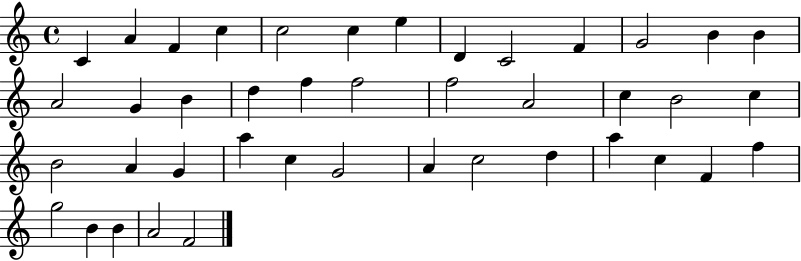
{
  \clef treble
  \time 4/4
  \defaultTimeSignature
  \key c \major
  c'4 a'4 f'4 c''4 | c''2 c''4 e''4 | d'4 c'2 f'4 | g'2 b'4 b'4 | \break a'2 g'4 b'4 | d''4 f''4 f''2 | f''2 a'2 | c''4 b'2 c''4 | \break b'2 a'4 g'4 | a''4 c''4 g'2 | a'4 c''2 d''4 | a''4 c''4 f'4 f''4 | \break g''2 b'4 b'4 | a'2 f'2 | \bar "|."
}